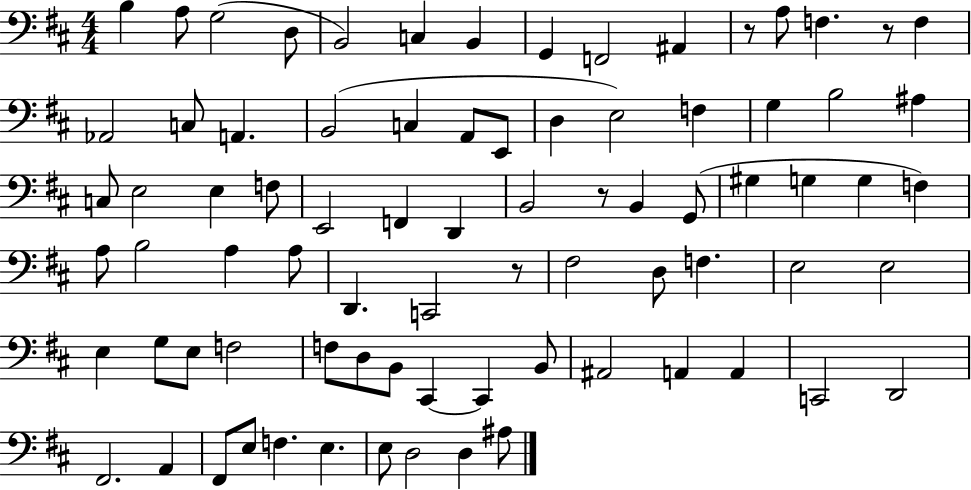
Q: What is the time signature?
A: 4/4